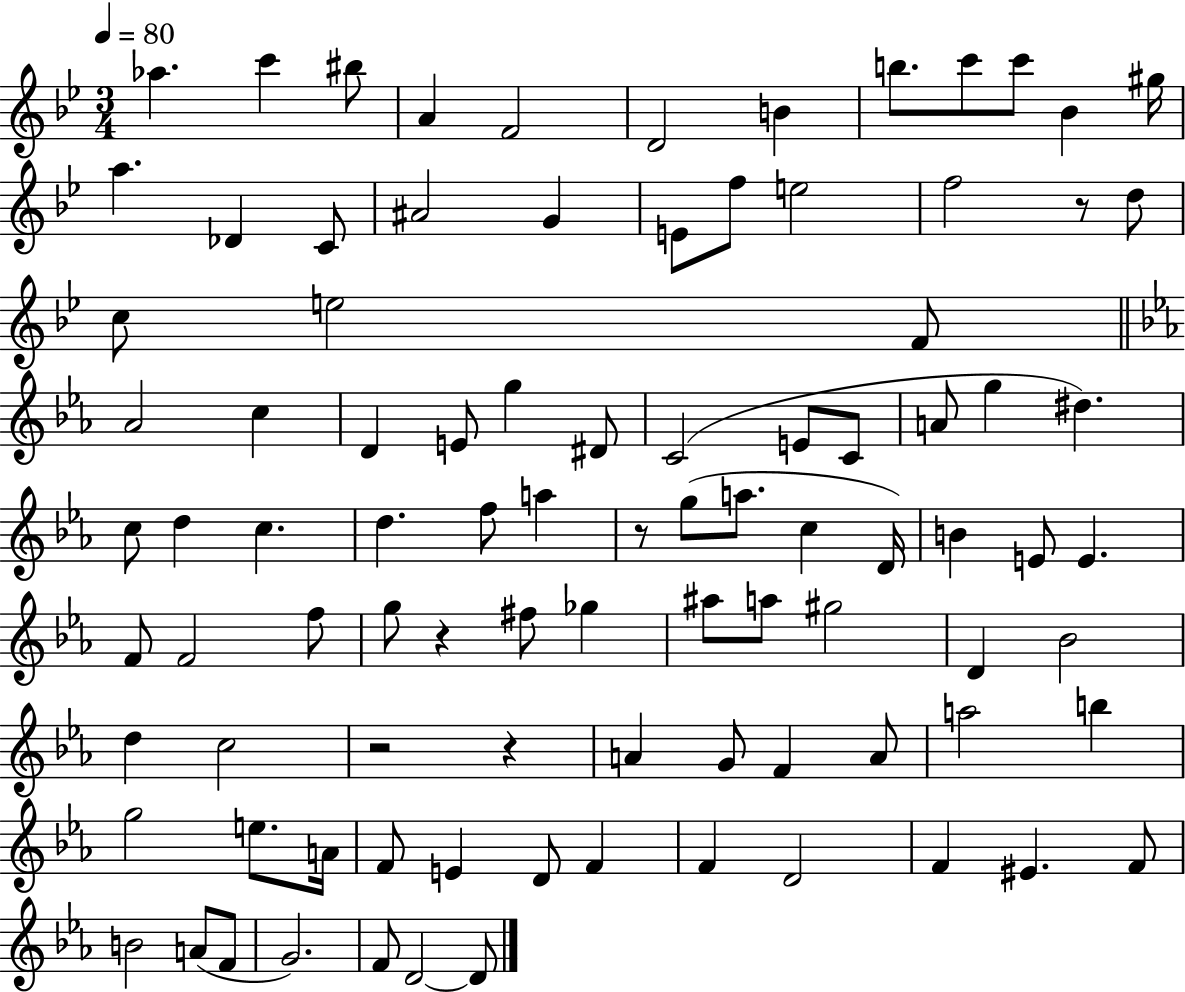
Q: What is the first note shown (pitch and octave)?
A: Ab5